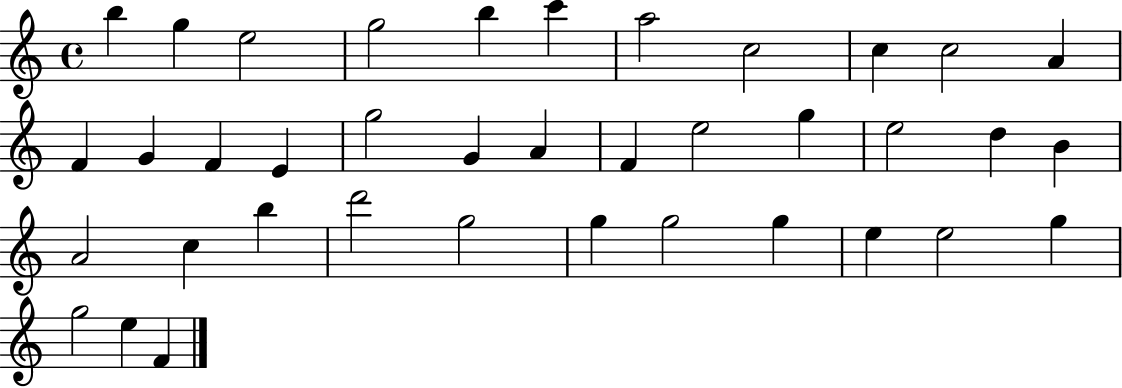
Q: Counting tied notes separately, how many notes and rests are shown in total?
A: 38